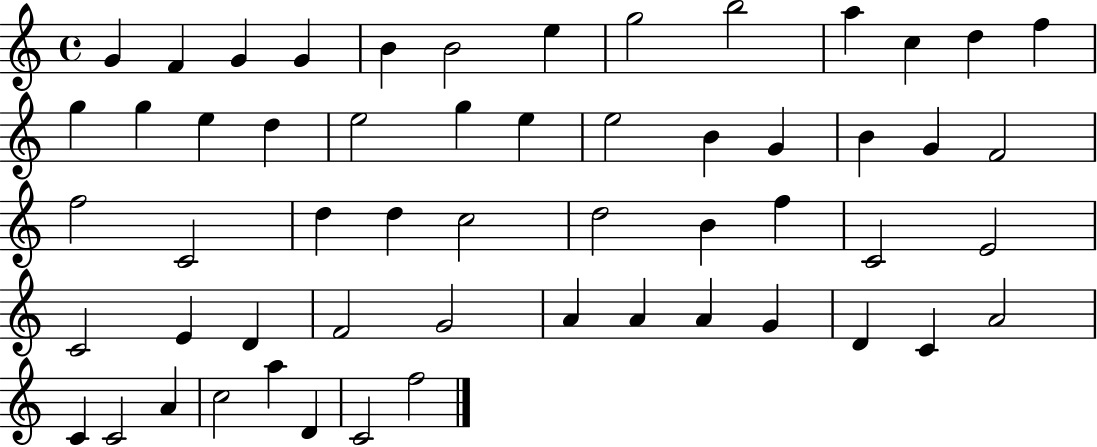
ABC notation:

X:1
T:
M:C
L:1/8
K:C
G2 F2 G2 G2 | B2 B4 e2 | g4 b4 | a2 c2 d2 f2 |
g2 g2 e2 d2 | e4 g2 e2 | e4 B2 G2 | B2 G2 F4 |
f4 C4 | d2 d2 c4 | d4 B2 f2 | C4 E4 |
C4 E2 D2 | F4 G4 | A2 A2 A2 G2 | D2 C2 A4 |
C2 C4 A2 | c4 a2 D2 | C4 f4 |]